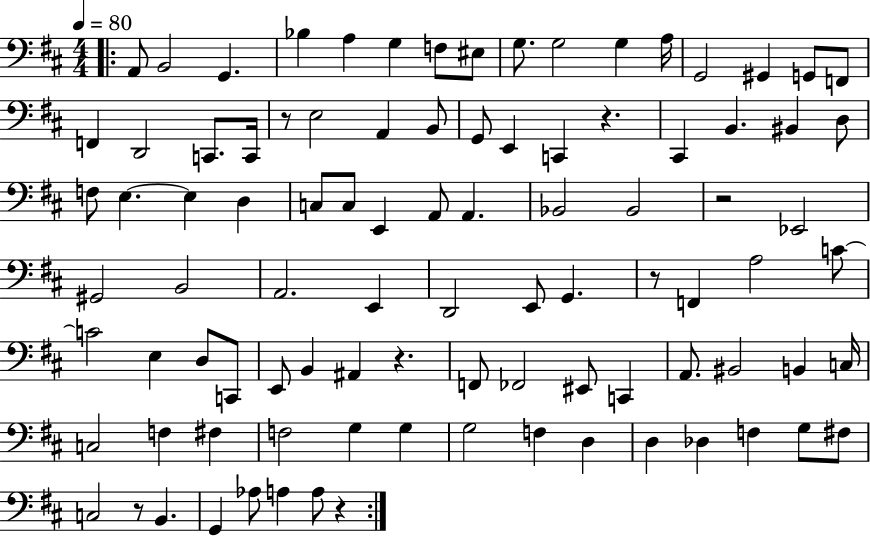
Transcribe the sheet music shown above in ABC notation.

X:1
T:
M:4/4
L:1/8
Q:1/4=80
K:D clef=bass
|: A,, B,,4 G,,3 | _B,2 A,2 G,2 =F, ^E, | G,3/2 G,4 G,2 A,/2 | G,,4 ^G,,2 =G,, =F,, |
=F,,2 D,,4 =C,,3/2 =C,,/2 | z E,4 A,,2 B,, | G,, E,,2 =C,,2 z3 | C,,2 B,,3 ^B,,2 D, |
=F, E,3- E,2 D,2 | =C, =C, E,,2 A,, A,,3 | _B,,4 _B,,4 | z4 _E,,4 |
^G,,4 B,,4 | A,,6 E,,2 | D,,4 E,, G,,3 | z =F,,2 A,4 =C- |
=C4 E,2 D, =C,, | E,, B,,2 ^A,,2 z3 | =F,, _F,,4 ^E,, =C,,2 | A,,3/2 ^B,,4 =B,,2 =C,/2 |
=C,4 =F,2 ^F,2 | =F,4 G,2 G,2 | G,4 =F,2 D,2 | D,2 _D,2 =F,2 G, ^F, |
=C,4 z B,,3 | G,,2 _A, =A,2 =A, z2 :|